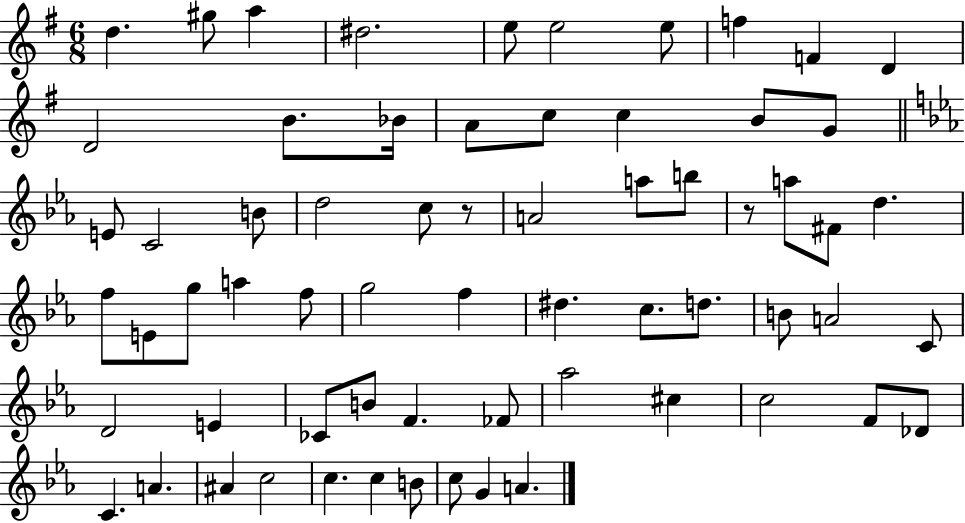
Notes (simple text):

D5/q. G#5/e A5/q D#5/h. E5/e E5/h E5/e F5/q F4/q D4/q D4/h B4/e. Bb4/s A4/e C5/e C5/q B4/e G4/e E4/e C4/h B4/e D5/h C5/e R/e A4/h A5/e B5/e R/e A5/e F#4/e D5/q. F5/e E4/e G5/e A5/q F5/e G5/h F5/q D#5/q. C5/e. D5/e. B4/e A4/h C4/e D4/h E4/q Cb4/e B4/e F4/q. Fb4/e Ab5/h C#5/q C5/h F4/e Db4/e C4/q. A4/q. A#4/q C5/h C5/q. C5/q B4/e C5/e G4/q A4/q.